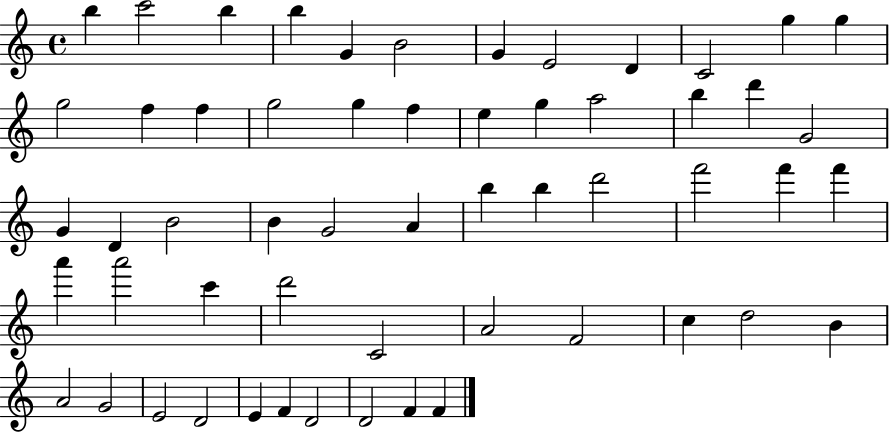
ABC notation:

X:1
T:
M:C
L:1/8
K:C
b2 c'4 b2 | b2 G2 B4 | G2 E4 D2 | C4 g2 g2 |
g4 f2 f2 | g4 g2 f2 | e2 g2 a4 | b2 d'2 G4 |
G2 D2 B4 | B2 G4 A2 | b2 b2 d'4 | f'4 f'2 f'2 |
a'2 a'4 c'2 | d'4 C4 | A4 F4 | c2 d4 B2 |
A4 G4 | E4 D4 | E2 F2 D4 | D4 F2 F2 |]